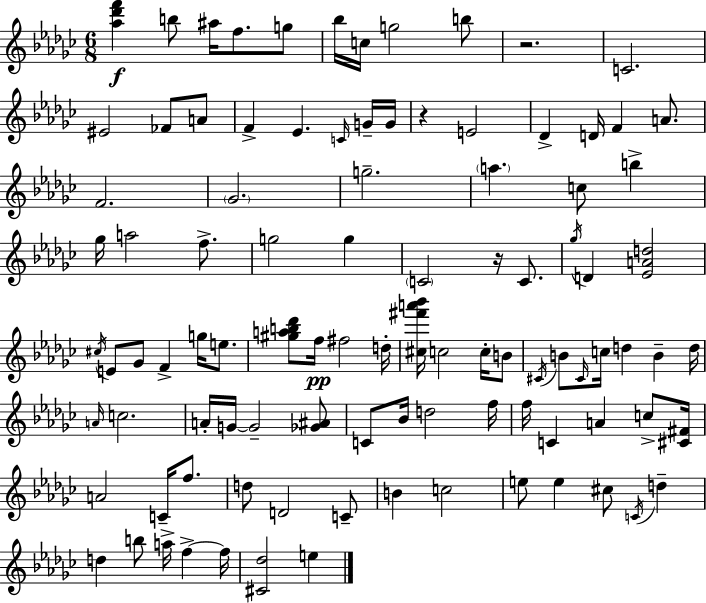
{
  \clef treble
  \numericTimeSignature
  \time 6/8
  \key ees \minor
  <aes'' des''' f'''>4\f b''8 ais''16 f''8. g''8 | bes''16 c''16 g''2 b''8 | r2. | c'2. | \break eis'2 fes'8 a'8 | f'4-> ees'4. \grace { c'16 } g'16-- g'16 | r4 e'2 | des'4-> d'16 f'4 a'8. | \break f'2. | \parenthesize ges'2. | g''2.-- | \parenthesize a''4. c''8 b''4-> | \break ges''16 a''2 f''8.-> | g''2 g''4 | \parenthesize c'2 r16 c'8. | \acciaccatura { ges''16 } d'4 <ees' a' d''>2 | \break \acciaccatura { cis''16 } e'8 ges'8 f'4-> g''16 e''8. | <gis'' a'' b'' des'''>8 f''16\pp fis''2 d''16-. | <cis'' fis''' a''' bes'''>16 c''2 c''16-. b'8 | \acciaccatura { cis'16 } b'8 \grace { cis'16 } c''16 d''4 b'4-- d''16 | \break \grace { a'16 } c''2. | a'16-. g'16~ g'2-- <ges' ais'>8 | c'8 bes'16 d''2 f''16 | f''16 c'4 a'4 c''8-> <cis' fis'>16 | \break a'2 c'16-- f''8. | d''8 d'2 c'8-- | b'4 c''2 | e''8 e''4 cis''8 \acciaccatura { c'16 } d''4-- | \break d''4 b''8 a''16-> f''4->~ f''16 | <cis' des''>2 e''4 | \bar "|."
}